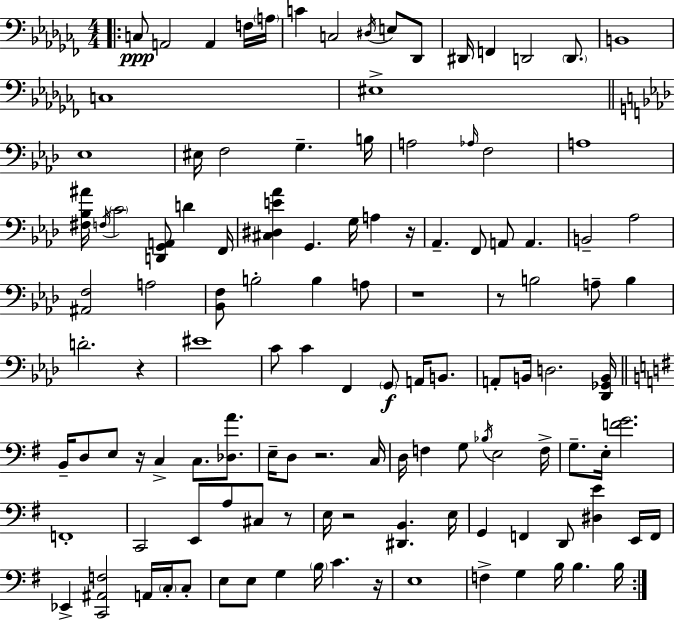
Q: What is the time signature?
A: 4/4